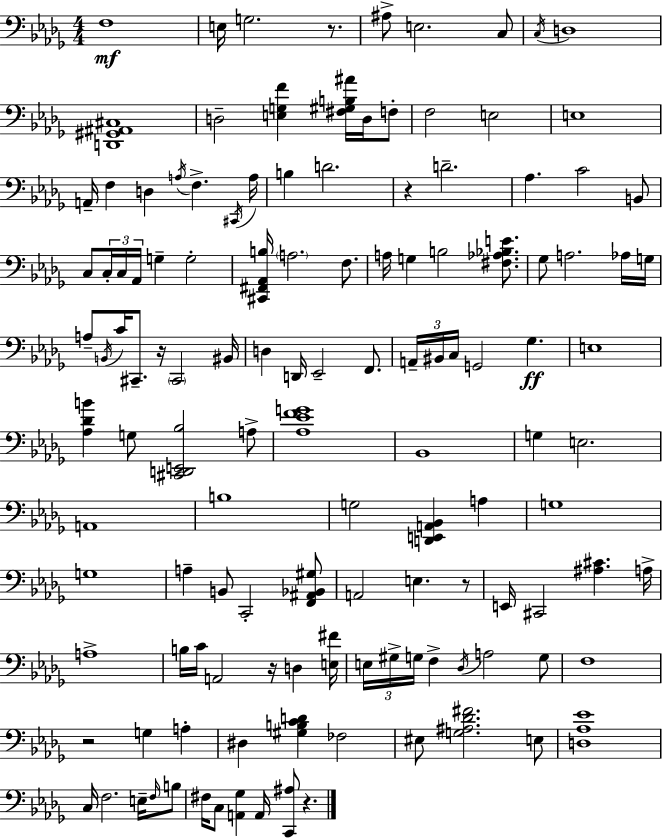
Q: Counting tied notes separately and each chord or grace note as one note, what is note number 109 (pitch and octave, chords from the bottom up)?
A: [G3,A#3,Db4,F#4]